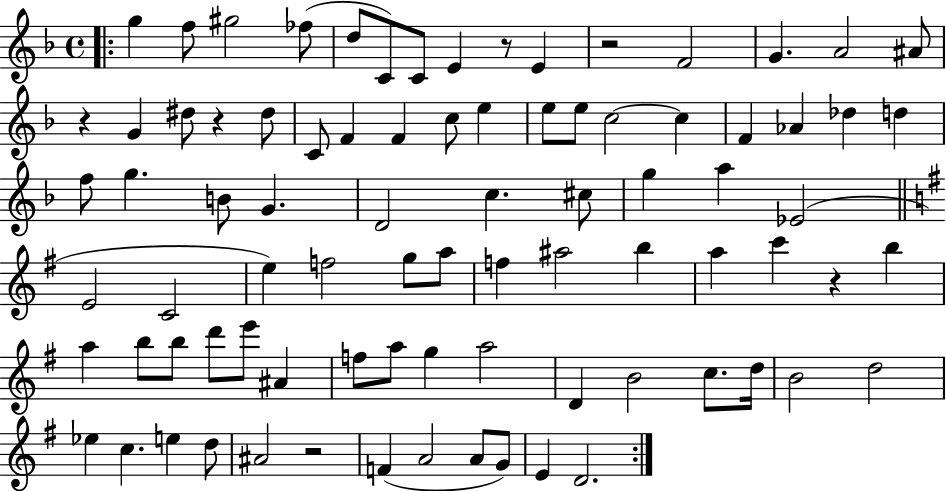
{
  \clef treble
  \time 4/4
  \defaultTimeSignature
  \key f \major
  \repeat volta 2 { \bar ".|:" g''4 f''8 gis''2 fes''8( | d''8 c'8) c'8 e'4 r8 e'4 | r2 f'2 | g'4. a'2 ais'8 | \break r4 g'4 dis''8 r4 dis''8 | c'8 f'4 f'4 c''8 e''4 | e''8 e''8 c''2~ c''4 | f'4 aes'4 des''4 d''4 | \break f''8 g''4. b'8 g'4. | d'2 c''4. cis''8 | g''4 a''4 ees'2( | \bar "||" \break \key e \minor e'2 c'2 | e''4) f''2 g''8 a''8 | f''4 ais''2 b''4 | a''4 c'''4 r4 b''4 | \break a''4 b''8 b''8 d'''8 e'''8 ais'4 | f''8 a''8 g''4 a''2 | d'4 b'2 c''8. d''16 | b'2 d''2 | \break ees''4 c''4. e''4 d''8 | ais'2 r2 | f'4( a'2 a'8 g'8) | e'4 d'2. | \break }
}